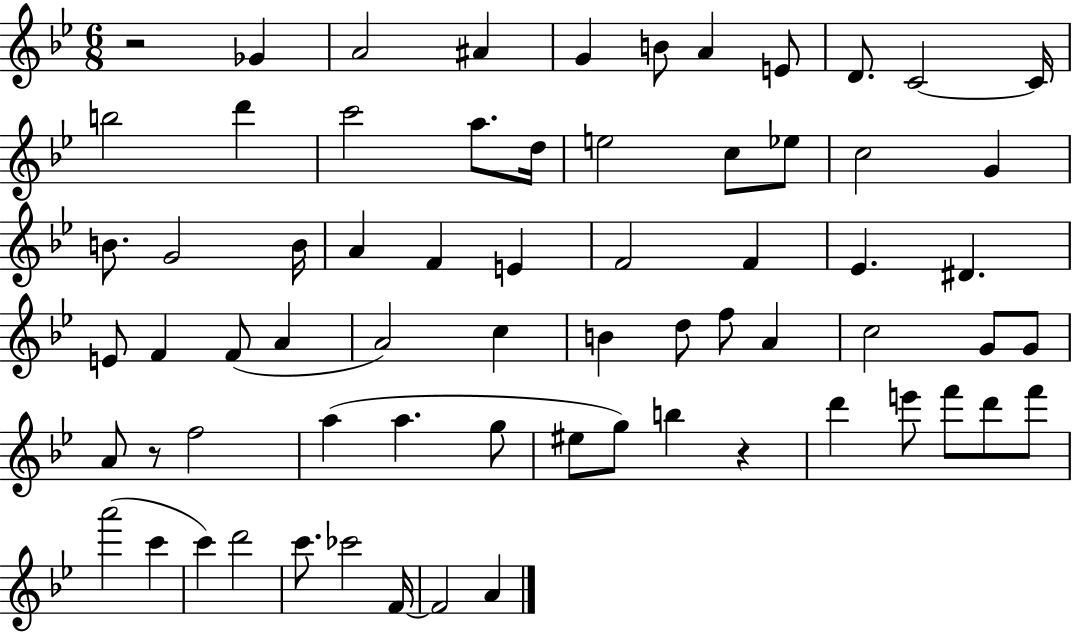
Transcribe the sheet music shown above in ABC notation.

X:1
T:
M:6/8
L:1/8
K:Bb
z4 _G2 | A4 ^A2 | G2 =B A2 =E | D3/2 C4- C/2 |
=b4 d'2 | c'4 a3/2 d/2 | =e4 c _e | c4 G2 |
=B3/2 G4 =B/2 | A2 F2 =E2 | F4 F2 | E3 ^D3 |
=E F2 (F A2 | A4) c2 | =B2 d f A2 | c4 G G |
A z f4 | (a2 a3 g | ^e g) =b2 z2 | d'2 =e' f' d' f' |
(a'4 c'2 | c'2) d'4 | c'3/2 _c'4 F/2- | F4 A2 |]